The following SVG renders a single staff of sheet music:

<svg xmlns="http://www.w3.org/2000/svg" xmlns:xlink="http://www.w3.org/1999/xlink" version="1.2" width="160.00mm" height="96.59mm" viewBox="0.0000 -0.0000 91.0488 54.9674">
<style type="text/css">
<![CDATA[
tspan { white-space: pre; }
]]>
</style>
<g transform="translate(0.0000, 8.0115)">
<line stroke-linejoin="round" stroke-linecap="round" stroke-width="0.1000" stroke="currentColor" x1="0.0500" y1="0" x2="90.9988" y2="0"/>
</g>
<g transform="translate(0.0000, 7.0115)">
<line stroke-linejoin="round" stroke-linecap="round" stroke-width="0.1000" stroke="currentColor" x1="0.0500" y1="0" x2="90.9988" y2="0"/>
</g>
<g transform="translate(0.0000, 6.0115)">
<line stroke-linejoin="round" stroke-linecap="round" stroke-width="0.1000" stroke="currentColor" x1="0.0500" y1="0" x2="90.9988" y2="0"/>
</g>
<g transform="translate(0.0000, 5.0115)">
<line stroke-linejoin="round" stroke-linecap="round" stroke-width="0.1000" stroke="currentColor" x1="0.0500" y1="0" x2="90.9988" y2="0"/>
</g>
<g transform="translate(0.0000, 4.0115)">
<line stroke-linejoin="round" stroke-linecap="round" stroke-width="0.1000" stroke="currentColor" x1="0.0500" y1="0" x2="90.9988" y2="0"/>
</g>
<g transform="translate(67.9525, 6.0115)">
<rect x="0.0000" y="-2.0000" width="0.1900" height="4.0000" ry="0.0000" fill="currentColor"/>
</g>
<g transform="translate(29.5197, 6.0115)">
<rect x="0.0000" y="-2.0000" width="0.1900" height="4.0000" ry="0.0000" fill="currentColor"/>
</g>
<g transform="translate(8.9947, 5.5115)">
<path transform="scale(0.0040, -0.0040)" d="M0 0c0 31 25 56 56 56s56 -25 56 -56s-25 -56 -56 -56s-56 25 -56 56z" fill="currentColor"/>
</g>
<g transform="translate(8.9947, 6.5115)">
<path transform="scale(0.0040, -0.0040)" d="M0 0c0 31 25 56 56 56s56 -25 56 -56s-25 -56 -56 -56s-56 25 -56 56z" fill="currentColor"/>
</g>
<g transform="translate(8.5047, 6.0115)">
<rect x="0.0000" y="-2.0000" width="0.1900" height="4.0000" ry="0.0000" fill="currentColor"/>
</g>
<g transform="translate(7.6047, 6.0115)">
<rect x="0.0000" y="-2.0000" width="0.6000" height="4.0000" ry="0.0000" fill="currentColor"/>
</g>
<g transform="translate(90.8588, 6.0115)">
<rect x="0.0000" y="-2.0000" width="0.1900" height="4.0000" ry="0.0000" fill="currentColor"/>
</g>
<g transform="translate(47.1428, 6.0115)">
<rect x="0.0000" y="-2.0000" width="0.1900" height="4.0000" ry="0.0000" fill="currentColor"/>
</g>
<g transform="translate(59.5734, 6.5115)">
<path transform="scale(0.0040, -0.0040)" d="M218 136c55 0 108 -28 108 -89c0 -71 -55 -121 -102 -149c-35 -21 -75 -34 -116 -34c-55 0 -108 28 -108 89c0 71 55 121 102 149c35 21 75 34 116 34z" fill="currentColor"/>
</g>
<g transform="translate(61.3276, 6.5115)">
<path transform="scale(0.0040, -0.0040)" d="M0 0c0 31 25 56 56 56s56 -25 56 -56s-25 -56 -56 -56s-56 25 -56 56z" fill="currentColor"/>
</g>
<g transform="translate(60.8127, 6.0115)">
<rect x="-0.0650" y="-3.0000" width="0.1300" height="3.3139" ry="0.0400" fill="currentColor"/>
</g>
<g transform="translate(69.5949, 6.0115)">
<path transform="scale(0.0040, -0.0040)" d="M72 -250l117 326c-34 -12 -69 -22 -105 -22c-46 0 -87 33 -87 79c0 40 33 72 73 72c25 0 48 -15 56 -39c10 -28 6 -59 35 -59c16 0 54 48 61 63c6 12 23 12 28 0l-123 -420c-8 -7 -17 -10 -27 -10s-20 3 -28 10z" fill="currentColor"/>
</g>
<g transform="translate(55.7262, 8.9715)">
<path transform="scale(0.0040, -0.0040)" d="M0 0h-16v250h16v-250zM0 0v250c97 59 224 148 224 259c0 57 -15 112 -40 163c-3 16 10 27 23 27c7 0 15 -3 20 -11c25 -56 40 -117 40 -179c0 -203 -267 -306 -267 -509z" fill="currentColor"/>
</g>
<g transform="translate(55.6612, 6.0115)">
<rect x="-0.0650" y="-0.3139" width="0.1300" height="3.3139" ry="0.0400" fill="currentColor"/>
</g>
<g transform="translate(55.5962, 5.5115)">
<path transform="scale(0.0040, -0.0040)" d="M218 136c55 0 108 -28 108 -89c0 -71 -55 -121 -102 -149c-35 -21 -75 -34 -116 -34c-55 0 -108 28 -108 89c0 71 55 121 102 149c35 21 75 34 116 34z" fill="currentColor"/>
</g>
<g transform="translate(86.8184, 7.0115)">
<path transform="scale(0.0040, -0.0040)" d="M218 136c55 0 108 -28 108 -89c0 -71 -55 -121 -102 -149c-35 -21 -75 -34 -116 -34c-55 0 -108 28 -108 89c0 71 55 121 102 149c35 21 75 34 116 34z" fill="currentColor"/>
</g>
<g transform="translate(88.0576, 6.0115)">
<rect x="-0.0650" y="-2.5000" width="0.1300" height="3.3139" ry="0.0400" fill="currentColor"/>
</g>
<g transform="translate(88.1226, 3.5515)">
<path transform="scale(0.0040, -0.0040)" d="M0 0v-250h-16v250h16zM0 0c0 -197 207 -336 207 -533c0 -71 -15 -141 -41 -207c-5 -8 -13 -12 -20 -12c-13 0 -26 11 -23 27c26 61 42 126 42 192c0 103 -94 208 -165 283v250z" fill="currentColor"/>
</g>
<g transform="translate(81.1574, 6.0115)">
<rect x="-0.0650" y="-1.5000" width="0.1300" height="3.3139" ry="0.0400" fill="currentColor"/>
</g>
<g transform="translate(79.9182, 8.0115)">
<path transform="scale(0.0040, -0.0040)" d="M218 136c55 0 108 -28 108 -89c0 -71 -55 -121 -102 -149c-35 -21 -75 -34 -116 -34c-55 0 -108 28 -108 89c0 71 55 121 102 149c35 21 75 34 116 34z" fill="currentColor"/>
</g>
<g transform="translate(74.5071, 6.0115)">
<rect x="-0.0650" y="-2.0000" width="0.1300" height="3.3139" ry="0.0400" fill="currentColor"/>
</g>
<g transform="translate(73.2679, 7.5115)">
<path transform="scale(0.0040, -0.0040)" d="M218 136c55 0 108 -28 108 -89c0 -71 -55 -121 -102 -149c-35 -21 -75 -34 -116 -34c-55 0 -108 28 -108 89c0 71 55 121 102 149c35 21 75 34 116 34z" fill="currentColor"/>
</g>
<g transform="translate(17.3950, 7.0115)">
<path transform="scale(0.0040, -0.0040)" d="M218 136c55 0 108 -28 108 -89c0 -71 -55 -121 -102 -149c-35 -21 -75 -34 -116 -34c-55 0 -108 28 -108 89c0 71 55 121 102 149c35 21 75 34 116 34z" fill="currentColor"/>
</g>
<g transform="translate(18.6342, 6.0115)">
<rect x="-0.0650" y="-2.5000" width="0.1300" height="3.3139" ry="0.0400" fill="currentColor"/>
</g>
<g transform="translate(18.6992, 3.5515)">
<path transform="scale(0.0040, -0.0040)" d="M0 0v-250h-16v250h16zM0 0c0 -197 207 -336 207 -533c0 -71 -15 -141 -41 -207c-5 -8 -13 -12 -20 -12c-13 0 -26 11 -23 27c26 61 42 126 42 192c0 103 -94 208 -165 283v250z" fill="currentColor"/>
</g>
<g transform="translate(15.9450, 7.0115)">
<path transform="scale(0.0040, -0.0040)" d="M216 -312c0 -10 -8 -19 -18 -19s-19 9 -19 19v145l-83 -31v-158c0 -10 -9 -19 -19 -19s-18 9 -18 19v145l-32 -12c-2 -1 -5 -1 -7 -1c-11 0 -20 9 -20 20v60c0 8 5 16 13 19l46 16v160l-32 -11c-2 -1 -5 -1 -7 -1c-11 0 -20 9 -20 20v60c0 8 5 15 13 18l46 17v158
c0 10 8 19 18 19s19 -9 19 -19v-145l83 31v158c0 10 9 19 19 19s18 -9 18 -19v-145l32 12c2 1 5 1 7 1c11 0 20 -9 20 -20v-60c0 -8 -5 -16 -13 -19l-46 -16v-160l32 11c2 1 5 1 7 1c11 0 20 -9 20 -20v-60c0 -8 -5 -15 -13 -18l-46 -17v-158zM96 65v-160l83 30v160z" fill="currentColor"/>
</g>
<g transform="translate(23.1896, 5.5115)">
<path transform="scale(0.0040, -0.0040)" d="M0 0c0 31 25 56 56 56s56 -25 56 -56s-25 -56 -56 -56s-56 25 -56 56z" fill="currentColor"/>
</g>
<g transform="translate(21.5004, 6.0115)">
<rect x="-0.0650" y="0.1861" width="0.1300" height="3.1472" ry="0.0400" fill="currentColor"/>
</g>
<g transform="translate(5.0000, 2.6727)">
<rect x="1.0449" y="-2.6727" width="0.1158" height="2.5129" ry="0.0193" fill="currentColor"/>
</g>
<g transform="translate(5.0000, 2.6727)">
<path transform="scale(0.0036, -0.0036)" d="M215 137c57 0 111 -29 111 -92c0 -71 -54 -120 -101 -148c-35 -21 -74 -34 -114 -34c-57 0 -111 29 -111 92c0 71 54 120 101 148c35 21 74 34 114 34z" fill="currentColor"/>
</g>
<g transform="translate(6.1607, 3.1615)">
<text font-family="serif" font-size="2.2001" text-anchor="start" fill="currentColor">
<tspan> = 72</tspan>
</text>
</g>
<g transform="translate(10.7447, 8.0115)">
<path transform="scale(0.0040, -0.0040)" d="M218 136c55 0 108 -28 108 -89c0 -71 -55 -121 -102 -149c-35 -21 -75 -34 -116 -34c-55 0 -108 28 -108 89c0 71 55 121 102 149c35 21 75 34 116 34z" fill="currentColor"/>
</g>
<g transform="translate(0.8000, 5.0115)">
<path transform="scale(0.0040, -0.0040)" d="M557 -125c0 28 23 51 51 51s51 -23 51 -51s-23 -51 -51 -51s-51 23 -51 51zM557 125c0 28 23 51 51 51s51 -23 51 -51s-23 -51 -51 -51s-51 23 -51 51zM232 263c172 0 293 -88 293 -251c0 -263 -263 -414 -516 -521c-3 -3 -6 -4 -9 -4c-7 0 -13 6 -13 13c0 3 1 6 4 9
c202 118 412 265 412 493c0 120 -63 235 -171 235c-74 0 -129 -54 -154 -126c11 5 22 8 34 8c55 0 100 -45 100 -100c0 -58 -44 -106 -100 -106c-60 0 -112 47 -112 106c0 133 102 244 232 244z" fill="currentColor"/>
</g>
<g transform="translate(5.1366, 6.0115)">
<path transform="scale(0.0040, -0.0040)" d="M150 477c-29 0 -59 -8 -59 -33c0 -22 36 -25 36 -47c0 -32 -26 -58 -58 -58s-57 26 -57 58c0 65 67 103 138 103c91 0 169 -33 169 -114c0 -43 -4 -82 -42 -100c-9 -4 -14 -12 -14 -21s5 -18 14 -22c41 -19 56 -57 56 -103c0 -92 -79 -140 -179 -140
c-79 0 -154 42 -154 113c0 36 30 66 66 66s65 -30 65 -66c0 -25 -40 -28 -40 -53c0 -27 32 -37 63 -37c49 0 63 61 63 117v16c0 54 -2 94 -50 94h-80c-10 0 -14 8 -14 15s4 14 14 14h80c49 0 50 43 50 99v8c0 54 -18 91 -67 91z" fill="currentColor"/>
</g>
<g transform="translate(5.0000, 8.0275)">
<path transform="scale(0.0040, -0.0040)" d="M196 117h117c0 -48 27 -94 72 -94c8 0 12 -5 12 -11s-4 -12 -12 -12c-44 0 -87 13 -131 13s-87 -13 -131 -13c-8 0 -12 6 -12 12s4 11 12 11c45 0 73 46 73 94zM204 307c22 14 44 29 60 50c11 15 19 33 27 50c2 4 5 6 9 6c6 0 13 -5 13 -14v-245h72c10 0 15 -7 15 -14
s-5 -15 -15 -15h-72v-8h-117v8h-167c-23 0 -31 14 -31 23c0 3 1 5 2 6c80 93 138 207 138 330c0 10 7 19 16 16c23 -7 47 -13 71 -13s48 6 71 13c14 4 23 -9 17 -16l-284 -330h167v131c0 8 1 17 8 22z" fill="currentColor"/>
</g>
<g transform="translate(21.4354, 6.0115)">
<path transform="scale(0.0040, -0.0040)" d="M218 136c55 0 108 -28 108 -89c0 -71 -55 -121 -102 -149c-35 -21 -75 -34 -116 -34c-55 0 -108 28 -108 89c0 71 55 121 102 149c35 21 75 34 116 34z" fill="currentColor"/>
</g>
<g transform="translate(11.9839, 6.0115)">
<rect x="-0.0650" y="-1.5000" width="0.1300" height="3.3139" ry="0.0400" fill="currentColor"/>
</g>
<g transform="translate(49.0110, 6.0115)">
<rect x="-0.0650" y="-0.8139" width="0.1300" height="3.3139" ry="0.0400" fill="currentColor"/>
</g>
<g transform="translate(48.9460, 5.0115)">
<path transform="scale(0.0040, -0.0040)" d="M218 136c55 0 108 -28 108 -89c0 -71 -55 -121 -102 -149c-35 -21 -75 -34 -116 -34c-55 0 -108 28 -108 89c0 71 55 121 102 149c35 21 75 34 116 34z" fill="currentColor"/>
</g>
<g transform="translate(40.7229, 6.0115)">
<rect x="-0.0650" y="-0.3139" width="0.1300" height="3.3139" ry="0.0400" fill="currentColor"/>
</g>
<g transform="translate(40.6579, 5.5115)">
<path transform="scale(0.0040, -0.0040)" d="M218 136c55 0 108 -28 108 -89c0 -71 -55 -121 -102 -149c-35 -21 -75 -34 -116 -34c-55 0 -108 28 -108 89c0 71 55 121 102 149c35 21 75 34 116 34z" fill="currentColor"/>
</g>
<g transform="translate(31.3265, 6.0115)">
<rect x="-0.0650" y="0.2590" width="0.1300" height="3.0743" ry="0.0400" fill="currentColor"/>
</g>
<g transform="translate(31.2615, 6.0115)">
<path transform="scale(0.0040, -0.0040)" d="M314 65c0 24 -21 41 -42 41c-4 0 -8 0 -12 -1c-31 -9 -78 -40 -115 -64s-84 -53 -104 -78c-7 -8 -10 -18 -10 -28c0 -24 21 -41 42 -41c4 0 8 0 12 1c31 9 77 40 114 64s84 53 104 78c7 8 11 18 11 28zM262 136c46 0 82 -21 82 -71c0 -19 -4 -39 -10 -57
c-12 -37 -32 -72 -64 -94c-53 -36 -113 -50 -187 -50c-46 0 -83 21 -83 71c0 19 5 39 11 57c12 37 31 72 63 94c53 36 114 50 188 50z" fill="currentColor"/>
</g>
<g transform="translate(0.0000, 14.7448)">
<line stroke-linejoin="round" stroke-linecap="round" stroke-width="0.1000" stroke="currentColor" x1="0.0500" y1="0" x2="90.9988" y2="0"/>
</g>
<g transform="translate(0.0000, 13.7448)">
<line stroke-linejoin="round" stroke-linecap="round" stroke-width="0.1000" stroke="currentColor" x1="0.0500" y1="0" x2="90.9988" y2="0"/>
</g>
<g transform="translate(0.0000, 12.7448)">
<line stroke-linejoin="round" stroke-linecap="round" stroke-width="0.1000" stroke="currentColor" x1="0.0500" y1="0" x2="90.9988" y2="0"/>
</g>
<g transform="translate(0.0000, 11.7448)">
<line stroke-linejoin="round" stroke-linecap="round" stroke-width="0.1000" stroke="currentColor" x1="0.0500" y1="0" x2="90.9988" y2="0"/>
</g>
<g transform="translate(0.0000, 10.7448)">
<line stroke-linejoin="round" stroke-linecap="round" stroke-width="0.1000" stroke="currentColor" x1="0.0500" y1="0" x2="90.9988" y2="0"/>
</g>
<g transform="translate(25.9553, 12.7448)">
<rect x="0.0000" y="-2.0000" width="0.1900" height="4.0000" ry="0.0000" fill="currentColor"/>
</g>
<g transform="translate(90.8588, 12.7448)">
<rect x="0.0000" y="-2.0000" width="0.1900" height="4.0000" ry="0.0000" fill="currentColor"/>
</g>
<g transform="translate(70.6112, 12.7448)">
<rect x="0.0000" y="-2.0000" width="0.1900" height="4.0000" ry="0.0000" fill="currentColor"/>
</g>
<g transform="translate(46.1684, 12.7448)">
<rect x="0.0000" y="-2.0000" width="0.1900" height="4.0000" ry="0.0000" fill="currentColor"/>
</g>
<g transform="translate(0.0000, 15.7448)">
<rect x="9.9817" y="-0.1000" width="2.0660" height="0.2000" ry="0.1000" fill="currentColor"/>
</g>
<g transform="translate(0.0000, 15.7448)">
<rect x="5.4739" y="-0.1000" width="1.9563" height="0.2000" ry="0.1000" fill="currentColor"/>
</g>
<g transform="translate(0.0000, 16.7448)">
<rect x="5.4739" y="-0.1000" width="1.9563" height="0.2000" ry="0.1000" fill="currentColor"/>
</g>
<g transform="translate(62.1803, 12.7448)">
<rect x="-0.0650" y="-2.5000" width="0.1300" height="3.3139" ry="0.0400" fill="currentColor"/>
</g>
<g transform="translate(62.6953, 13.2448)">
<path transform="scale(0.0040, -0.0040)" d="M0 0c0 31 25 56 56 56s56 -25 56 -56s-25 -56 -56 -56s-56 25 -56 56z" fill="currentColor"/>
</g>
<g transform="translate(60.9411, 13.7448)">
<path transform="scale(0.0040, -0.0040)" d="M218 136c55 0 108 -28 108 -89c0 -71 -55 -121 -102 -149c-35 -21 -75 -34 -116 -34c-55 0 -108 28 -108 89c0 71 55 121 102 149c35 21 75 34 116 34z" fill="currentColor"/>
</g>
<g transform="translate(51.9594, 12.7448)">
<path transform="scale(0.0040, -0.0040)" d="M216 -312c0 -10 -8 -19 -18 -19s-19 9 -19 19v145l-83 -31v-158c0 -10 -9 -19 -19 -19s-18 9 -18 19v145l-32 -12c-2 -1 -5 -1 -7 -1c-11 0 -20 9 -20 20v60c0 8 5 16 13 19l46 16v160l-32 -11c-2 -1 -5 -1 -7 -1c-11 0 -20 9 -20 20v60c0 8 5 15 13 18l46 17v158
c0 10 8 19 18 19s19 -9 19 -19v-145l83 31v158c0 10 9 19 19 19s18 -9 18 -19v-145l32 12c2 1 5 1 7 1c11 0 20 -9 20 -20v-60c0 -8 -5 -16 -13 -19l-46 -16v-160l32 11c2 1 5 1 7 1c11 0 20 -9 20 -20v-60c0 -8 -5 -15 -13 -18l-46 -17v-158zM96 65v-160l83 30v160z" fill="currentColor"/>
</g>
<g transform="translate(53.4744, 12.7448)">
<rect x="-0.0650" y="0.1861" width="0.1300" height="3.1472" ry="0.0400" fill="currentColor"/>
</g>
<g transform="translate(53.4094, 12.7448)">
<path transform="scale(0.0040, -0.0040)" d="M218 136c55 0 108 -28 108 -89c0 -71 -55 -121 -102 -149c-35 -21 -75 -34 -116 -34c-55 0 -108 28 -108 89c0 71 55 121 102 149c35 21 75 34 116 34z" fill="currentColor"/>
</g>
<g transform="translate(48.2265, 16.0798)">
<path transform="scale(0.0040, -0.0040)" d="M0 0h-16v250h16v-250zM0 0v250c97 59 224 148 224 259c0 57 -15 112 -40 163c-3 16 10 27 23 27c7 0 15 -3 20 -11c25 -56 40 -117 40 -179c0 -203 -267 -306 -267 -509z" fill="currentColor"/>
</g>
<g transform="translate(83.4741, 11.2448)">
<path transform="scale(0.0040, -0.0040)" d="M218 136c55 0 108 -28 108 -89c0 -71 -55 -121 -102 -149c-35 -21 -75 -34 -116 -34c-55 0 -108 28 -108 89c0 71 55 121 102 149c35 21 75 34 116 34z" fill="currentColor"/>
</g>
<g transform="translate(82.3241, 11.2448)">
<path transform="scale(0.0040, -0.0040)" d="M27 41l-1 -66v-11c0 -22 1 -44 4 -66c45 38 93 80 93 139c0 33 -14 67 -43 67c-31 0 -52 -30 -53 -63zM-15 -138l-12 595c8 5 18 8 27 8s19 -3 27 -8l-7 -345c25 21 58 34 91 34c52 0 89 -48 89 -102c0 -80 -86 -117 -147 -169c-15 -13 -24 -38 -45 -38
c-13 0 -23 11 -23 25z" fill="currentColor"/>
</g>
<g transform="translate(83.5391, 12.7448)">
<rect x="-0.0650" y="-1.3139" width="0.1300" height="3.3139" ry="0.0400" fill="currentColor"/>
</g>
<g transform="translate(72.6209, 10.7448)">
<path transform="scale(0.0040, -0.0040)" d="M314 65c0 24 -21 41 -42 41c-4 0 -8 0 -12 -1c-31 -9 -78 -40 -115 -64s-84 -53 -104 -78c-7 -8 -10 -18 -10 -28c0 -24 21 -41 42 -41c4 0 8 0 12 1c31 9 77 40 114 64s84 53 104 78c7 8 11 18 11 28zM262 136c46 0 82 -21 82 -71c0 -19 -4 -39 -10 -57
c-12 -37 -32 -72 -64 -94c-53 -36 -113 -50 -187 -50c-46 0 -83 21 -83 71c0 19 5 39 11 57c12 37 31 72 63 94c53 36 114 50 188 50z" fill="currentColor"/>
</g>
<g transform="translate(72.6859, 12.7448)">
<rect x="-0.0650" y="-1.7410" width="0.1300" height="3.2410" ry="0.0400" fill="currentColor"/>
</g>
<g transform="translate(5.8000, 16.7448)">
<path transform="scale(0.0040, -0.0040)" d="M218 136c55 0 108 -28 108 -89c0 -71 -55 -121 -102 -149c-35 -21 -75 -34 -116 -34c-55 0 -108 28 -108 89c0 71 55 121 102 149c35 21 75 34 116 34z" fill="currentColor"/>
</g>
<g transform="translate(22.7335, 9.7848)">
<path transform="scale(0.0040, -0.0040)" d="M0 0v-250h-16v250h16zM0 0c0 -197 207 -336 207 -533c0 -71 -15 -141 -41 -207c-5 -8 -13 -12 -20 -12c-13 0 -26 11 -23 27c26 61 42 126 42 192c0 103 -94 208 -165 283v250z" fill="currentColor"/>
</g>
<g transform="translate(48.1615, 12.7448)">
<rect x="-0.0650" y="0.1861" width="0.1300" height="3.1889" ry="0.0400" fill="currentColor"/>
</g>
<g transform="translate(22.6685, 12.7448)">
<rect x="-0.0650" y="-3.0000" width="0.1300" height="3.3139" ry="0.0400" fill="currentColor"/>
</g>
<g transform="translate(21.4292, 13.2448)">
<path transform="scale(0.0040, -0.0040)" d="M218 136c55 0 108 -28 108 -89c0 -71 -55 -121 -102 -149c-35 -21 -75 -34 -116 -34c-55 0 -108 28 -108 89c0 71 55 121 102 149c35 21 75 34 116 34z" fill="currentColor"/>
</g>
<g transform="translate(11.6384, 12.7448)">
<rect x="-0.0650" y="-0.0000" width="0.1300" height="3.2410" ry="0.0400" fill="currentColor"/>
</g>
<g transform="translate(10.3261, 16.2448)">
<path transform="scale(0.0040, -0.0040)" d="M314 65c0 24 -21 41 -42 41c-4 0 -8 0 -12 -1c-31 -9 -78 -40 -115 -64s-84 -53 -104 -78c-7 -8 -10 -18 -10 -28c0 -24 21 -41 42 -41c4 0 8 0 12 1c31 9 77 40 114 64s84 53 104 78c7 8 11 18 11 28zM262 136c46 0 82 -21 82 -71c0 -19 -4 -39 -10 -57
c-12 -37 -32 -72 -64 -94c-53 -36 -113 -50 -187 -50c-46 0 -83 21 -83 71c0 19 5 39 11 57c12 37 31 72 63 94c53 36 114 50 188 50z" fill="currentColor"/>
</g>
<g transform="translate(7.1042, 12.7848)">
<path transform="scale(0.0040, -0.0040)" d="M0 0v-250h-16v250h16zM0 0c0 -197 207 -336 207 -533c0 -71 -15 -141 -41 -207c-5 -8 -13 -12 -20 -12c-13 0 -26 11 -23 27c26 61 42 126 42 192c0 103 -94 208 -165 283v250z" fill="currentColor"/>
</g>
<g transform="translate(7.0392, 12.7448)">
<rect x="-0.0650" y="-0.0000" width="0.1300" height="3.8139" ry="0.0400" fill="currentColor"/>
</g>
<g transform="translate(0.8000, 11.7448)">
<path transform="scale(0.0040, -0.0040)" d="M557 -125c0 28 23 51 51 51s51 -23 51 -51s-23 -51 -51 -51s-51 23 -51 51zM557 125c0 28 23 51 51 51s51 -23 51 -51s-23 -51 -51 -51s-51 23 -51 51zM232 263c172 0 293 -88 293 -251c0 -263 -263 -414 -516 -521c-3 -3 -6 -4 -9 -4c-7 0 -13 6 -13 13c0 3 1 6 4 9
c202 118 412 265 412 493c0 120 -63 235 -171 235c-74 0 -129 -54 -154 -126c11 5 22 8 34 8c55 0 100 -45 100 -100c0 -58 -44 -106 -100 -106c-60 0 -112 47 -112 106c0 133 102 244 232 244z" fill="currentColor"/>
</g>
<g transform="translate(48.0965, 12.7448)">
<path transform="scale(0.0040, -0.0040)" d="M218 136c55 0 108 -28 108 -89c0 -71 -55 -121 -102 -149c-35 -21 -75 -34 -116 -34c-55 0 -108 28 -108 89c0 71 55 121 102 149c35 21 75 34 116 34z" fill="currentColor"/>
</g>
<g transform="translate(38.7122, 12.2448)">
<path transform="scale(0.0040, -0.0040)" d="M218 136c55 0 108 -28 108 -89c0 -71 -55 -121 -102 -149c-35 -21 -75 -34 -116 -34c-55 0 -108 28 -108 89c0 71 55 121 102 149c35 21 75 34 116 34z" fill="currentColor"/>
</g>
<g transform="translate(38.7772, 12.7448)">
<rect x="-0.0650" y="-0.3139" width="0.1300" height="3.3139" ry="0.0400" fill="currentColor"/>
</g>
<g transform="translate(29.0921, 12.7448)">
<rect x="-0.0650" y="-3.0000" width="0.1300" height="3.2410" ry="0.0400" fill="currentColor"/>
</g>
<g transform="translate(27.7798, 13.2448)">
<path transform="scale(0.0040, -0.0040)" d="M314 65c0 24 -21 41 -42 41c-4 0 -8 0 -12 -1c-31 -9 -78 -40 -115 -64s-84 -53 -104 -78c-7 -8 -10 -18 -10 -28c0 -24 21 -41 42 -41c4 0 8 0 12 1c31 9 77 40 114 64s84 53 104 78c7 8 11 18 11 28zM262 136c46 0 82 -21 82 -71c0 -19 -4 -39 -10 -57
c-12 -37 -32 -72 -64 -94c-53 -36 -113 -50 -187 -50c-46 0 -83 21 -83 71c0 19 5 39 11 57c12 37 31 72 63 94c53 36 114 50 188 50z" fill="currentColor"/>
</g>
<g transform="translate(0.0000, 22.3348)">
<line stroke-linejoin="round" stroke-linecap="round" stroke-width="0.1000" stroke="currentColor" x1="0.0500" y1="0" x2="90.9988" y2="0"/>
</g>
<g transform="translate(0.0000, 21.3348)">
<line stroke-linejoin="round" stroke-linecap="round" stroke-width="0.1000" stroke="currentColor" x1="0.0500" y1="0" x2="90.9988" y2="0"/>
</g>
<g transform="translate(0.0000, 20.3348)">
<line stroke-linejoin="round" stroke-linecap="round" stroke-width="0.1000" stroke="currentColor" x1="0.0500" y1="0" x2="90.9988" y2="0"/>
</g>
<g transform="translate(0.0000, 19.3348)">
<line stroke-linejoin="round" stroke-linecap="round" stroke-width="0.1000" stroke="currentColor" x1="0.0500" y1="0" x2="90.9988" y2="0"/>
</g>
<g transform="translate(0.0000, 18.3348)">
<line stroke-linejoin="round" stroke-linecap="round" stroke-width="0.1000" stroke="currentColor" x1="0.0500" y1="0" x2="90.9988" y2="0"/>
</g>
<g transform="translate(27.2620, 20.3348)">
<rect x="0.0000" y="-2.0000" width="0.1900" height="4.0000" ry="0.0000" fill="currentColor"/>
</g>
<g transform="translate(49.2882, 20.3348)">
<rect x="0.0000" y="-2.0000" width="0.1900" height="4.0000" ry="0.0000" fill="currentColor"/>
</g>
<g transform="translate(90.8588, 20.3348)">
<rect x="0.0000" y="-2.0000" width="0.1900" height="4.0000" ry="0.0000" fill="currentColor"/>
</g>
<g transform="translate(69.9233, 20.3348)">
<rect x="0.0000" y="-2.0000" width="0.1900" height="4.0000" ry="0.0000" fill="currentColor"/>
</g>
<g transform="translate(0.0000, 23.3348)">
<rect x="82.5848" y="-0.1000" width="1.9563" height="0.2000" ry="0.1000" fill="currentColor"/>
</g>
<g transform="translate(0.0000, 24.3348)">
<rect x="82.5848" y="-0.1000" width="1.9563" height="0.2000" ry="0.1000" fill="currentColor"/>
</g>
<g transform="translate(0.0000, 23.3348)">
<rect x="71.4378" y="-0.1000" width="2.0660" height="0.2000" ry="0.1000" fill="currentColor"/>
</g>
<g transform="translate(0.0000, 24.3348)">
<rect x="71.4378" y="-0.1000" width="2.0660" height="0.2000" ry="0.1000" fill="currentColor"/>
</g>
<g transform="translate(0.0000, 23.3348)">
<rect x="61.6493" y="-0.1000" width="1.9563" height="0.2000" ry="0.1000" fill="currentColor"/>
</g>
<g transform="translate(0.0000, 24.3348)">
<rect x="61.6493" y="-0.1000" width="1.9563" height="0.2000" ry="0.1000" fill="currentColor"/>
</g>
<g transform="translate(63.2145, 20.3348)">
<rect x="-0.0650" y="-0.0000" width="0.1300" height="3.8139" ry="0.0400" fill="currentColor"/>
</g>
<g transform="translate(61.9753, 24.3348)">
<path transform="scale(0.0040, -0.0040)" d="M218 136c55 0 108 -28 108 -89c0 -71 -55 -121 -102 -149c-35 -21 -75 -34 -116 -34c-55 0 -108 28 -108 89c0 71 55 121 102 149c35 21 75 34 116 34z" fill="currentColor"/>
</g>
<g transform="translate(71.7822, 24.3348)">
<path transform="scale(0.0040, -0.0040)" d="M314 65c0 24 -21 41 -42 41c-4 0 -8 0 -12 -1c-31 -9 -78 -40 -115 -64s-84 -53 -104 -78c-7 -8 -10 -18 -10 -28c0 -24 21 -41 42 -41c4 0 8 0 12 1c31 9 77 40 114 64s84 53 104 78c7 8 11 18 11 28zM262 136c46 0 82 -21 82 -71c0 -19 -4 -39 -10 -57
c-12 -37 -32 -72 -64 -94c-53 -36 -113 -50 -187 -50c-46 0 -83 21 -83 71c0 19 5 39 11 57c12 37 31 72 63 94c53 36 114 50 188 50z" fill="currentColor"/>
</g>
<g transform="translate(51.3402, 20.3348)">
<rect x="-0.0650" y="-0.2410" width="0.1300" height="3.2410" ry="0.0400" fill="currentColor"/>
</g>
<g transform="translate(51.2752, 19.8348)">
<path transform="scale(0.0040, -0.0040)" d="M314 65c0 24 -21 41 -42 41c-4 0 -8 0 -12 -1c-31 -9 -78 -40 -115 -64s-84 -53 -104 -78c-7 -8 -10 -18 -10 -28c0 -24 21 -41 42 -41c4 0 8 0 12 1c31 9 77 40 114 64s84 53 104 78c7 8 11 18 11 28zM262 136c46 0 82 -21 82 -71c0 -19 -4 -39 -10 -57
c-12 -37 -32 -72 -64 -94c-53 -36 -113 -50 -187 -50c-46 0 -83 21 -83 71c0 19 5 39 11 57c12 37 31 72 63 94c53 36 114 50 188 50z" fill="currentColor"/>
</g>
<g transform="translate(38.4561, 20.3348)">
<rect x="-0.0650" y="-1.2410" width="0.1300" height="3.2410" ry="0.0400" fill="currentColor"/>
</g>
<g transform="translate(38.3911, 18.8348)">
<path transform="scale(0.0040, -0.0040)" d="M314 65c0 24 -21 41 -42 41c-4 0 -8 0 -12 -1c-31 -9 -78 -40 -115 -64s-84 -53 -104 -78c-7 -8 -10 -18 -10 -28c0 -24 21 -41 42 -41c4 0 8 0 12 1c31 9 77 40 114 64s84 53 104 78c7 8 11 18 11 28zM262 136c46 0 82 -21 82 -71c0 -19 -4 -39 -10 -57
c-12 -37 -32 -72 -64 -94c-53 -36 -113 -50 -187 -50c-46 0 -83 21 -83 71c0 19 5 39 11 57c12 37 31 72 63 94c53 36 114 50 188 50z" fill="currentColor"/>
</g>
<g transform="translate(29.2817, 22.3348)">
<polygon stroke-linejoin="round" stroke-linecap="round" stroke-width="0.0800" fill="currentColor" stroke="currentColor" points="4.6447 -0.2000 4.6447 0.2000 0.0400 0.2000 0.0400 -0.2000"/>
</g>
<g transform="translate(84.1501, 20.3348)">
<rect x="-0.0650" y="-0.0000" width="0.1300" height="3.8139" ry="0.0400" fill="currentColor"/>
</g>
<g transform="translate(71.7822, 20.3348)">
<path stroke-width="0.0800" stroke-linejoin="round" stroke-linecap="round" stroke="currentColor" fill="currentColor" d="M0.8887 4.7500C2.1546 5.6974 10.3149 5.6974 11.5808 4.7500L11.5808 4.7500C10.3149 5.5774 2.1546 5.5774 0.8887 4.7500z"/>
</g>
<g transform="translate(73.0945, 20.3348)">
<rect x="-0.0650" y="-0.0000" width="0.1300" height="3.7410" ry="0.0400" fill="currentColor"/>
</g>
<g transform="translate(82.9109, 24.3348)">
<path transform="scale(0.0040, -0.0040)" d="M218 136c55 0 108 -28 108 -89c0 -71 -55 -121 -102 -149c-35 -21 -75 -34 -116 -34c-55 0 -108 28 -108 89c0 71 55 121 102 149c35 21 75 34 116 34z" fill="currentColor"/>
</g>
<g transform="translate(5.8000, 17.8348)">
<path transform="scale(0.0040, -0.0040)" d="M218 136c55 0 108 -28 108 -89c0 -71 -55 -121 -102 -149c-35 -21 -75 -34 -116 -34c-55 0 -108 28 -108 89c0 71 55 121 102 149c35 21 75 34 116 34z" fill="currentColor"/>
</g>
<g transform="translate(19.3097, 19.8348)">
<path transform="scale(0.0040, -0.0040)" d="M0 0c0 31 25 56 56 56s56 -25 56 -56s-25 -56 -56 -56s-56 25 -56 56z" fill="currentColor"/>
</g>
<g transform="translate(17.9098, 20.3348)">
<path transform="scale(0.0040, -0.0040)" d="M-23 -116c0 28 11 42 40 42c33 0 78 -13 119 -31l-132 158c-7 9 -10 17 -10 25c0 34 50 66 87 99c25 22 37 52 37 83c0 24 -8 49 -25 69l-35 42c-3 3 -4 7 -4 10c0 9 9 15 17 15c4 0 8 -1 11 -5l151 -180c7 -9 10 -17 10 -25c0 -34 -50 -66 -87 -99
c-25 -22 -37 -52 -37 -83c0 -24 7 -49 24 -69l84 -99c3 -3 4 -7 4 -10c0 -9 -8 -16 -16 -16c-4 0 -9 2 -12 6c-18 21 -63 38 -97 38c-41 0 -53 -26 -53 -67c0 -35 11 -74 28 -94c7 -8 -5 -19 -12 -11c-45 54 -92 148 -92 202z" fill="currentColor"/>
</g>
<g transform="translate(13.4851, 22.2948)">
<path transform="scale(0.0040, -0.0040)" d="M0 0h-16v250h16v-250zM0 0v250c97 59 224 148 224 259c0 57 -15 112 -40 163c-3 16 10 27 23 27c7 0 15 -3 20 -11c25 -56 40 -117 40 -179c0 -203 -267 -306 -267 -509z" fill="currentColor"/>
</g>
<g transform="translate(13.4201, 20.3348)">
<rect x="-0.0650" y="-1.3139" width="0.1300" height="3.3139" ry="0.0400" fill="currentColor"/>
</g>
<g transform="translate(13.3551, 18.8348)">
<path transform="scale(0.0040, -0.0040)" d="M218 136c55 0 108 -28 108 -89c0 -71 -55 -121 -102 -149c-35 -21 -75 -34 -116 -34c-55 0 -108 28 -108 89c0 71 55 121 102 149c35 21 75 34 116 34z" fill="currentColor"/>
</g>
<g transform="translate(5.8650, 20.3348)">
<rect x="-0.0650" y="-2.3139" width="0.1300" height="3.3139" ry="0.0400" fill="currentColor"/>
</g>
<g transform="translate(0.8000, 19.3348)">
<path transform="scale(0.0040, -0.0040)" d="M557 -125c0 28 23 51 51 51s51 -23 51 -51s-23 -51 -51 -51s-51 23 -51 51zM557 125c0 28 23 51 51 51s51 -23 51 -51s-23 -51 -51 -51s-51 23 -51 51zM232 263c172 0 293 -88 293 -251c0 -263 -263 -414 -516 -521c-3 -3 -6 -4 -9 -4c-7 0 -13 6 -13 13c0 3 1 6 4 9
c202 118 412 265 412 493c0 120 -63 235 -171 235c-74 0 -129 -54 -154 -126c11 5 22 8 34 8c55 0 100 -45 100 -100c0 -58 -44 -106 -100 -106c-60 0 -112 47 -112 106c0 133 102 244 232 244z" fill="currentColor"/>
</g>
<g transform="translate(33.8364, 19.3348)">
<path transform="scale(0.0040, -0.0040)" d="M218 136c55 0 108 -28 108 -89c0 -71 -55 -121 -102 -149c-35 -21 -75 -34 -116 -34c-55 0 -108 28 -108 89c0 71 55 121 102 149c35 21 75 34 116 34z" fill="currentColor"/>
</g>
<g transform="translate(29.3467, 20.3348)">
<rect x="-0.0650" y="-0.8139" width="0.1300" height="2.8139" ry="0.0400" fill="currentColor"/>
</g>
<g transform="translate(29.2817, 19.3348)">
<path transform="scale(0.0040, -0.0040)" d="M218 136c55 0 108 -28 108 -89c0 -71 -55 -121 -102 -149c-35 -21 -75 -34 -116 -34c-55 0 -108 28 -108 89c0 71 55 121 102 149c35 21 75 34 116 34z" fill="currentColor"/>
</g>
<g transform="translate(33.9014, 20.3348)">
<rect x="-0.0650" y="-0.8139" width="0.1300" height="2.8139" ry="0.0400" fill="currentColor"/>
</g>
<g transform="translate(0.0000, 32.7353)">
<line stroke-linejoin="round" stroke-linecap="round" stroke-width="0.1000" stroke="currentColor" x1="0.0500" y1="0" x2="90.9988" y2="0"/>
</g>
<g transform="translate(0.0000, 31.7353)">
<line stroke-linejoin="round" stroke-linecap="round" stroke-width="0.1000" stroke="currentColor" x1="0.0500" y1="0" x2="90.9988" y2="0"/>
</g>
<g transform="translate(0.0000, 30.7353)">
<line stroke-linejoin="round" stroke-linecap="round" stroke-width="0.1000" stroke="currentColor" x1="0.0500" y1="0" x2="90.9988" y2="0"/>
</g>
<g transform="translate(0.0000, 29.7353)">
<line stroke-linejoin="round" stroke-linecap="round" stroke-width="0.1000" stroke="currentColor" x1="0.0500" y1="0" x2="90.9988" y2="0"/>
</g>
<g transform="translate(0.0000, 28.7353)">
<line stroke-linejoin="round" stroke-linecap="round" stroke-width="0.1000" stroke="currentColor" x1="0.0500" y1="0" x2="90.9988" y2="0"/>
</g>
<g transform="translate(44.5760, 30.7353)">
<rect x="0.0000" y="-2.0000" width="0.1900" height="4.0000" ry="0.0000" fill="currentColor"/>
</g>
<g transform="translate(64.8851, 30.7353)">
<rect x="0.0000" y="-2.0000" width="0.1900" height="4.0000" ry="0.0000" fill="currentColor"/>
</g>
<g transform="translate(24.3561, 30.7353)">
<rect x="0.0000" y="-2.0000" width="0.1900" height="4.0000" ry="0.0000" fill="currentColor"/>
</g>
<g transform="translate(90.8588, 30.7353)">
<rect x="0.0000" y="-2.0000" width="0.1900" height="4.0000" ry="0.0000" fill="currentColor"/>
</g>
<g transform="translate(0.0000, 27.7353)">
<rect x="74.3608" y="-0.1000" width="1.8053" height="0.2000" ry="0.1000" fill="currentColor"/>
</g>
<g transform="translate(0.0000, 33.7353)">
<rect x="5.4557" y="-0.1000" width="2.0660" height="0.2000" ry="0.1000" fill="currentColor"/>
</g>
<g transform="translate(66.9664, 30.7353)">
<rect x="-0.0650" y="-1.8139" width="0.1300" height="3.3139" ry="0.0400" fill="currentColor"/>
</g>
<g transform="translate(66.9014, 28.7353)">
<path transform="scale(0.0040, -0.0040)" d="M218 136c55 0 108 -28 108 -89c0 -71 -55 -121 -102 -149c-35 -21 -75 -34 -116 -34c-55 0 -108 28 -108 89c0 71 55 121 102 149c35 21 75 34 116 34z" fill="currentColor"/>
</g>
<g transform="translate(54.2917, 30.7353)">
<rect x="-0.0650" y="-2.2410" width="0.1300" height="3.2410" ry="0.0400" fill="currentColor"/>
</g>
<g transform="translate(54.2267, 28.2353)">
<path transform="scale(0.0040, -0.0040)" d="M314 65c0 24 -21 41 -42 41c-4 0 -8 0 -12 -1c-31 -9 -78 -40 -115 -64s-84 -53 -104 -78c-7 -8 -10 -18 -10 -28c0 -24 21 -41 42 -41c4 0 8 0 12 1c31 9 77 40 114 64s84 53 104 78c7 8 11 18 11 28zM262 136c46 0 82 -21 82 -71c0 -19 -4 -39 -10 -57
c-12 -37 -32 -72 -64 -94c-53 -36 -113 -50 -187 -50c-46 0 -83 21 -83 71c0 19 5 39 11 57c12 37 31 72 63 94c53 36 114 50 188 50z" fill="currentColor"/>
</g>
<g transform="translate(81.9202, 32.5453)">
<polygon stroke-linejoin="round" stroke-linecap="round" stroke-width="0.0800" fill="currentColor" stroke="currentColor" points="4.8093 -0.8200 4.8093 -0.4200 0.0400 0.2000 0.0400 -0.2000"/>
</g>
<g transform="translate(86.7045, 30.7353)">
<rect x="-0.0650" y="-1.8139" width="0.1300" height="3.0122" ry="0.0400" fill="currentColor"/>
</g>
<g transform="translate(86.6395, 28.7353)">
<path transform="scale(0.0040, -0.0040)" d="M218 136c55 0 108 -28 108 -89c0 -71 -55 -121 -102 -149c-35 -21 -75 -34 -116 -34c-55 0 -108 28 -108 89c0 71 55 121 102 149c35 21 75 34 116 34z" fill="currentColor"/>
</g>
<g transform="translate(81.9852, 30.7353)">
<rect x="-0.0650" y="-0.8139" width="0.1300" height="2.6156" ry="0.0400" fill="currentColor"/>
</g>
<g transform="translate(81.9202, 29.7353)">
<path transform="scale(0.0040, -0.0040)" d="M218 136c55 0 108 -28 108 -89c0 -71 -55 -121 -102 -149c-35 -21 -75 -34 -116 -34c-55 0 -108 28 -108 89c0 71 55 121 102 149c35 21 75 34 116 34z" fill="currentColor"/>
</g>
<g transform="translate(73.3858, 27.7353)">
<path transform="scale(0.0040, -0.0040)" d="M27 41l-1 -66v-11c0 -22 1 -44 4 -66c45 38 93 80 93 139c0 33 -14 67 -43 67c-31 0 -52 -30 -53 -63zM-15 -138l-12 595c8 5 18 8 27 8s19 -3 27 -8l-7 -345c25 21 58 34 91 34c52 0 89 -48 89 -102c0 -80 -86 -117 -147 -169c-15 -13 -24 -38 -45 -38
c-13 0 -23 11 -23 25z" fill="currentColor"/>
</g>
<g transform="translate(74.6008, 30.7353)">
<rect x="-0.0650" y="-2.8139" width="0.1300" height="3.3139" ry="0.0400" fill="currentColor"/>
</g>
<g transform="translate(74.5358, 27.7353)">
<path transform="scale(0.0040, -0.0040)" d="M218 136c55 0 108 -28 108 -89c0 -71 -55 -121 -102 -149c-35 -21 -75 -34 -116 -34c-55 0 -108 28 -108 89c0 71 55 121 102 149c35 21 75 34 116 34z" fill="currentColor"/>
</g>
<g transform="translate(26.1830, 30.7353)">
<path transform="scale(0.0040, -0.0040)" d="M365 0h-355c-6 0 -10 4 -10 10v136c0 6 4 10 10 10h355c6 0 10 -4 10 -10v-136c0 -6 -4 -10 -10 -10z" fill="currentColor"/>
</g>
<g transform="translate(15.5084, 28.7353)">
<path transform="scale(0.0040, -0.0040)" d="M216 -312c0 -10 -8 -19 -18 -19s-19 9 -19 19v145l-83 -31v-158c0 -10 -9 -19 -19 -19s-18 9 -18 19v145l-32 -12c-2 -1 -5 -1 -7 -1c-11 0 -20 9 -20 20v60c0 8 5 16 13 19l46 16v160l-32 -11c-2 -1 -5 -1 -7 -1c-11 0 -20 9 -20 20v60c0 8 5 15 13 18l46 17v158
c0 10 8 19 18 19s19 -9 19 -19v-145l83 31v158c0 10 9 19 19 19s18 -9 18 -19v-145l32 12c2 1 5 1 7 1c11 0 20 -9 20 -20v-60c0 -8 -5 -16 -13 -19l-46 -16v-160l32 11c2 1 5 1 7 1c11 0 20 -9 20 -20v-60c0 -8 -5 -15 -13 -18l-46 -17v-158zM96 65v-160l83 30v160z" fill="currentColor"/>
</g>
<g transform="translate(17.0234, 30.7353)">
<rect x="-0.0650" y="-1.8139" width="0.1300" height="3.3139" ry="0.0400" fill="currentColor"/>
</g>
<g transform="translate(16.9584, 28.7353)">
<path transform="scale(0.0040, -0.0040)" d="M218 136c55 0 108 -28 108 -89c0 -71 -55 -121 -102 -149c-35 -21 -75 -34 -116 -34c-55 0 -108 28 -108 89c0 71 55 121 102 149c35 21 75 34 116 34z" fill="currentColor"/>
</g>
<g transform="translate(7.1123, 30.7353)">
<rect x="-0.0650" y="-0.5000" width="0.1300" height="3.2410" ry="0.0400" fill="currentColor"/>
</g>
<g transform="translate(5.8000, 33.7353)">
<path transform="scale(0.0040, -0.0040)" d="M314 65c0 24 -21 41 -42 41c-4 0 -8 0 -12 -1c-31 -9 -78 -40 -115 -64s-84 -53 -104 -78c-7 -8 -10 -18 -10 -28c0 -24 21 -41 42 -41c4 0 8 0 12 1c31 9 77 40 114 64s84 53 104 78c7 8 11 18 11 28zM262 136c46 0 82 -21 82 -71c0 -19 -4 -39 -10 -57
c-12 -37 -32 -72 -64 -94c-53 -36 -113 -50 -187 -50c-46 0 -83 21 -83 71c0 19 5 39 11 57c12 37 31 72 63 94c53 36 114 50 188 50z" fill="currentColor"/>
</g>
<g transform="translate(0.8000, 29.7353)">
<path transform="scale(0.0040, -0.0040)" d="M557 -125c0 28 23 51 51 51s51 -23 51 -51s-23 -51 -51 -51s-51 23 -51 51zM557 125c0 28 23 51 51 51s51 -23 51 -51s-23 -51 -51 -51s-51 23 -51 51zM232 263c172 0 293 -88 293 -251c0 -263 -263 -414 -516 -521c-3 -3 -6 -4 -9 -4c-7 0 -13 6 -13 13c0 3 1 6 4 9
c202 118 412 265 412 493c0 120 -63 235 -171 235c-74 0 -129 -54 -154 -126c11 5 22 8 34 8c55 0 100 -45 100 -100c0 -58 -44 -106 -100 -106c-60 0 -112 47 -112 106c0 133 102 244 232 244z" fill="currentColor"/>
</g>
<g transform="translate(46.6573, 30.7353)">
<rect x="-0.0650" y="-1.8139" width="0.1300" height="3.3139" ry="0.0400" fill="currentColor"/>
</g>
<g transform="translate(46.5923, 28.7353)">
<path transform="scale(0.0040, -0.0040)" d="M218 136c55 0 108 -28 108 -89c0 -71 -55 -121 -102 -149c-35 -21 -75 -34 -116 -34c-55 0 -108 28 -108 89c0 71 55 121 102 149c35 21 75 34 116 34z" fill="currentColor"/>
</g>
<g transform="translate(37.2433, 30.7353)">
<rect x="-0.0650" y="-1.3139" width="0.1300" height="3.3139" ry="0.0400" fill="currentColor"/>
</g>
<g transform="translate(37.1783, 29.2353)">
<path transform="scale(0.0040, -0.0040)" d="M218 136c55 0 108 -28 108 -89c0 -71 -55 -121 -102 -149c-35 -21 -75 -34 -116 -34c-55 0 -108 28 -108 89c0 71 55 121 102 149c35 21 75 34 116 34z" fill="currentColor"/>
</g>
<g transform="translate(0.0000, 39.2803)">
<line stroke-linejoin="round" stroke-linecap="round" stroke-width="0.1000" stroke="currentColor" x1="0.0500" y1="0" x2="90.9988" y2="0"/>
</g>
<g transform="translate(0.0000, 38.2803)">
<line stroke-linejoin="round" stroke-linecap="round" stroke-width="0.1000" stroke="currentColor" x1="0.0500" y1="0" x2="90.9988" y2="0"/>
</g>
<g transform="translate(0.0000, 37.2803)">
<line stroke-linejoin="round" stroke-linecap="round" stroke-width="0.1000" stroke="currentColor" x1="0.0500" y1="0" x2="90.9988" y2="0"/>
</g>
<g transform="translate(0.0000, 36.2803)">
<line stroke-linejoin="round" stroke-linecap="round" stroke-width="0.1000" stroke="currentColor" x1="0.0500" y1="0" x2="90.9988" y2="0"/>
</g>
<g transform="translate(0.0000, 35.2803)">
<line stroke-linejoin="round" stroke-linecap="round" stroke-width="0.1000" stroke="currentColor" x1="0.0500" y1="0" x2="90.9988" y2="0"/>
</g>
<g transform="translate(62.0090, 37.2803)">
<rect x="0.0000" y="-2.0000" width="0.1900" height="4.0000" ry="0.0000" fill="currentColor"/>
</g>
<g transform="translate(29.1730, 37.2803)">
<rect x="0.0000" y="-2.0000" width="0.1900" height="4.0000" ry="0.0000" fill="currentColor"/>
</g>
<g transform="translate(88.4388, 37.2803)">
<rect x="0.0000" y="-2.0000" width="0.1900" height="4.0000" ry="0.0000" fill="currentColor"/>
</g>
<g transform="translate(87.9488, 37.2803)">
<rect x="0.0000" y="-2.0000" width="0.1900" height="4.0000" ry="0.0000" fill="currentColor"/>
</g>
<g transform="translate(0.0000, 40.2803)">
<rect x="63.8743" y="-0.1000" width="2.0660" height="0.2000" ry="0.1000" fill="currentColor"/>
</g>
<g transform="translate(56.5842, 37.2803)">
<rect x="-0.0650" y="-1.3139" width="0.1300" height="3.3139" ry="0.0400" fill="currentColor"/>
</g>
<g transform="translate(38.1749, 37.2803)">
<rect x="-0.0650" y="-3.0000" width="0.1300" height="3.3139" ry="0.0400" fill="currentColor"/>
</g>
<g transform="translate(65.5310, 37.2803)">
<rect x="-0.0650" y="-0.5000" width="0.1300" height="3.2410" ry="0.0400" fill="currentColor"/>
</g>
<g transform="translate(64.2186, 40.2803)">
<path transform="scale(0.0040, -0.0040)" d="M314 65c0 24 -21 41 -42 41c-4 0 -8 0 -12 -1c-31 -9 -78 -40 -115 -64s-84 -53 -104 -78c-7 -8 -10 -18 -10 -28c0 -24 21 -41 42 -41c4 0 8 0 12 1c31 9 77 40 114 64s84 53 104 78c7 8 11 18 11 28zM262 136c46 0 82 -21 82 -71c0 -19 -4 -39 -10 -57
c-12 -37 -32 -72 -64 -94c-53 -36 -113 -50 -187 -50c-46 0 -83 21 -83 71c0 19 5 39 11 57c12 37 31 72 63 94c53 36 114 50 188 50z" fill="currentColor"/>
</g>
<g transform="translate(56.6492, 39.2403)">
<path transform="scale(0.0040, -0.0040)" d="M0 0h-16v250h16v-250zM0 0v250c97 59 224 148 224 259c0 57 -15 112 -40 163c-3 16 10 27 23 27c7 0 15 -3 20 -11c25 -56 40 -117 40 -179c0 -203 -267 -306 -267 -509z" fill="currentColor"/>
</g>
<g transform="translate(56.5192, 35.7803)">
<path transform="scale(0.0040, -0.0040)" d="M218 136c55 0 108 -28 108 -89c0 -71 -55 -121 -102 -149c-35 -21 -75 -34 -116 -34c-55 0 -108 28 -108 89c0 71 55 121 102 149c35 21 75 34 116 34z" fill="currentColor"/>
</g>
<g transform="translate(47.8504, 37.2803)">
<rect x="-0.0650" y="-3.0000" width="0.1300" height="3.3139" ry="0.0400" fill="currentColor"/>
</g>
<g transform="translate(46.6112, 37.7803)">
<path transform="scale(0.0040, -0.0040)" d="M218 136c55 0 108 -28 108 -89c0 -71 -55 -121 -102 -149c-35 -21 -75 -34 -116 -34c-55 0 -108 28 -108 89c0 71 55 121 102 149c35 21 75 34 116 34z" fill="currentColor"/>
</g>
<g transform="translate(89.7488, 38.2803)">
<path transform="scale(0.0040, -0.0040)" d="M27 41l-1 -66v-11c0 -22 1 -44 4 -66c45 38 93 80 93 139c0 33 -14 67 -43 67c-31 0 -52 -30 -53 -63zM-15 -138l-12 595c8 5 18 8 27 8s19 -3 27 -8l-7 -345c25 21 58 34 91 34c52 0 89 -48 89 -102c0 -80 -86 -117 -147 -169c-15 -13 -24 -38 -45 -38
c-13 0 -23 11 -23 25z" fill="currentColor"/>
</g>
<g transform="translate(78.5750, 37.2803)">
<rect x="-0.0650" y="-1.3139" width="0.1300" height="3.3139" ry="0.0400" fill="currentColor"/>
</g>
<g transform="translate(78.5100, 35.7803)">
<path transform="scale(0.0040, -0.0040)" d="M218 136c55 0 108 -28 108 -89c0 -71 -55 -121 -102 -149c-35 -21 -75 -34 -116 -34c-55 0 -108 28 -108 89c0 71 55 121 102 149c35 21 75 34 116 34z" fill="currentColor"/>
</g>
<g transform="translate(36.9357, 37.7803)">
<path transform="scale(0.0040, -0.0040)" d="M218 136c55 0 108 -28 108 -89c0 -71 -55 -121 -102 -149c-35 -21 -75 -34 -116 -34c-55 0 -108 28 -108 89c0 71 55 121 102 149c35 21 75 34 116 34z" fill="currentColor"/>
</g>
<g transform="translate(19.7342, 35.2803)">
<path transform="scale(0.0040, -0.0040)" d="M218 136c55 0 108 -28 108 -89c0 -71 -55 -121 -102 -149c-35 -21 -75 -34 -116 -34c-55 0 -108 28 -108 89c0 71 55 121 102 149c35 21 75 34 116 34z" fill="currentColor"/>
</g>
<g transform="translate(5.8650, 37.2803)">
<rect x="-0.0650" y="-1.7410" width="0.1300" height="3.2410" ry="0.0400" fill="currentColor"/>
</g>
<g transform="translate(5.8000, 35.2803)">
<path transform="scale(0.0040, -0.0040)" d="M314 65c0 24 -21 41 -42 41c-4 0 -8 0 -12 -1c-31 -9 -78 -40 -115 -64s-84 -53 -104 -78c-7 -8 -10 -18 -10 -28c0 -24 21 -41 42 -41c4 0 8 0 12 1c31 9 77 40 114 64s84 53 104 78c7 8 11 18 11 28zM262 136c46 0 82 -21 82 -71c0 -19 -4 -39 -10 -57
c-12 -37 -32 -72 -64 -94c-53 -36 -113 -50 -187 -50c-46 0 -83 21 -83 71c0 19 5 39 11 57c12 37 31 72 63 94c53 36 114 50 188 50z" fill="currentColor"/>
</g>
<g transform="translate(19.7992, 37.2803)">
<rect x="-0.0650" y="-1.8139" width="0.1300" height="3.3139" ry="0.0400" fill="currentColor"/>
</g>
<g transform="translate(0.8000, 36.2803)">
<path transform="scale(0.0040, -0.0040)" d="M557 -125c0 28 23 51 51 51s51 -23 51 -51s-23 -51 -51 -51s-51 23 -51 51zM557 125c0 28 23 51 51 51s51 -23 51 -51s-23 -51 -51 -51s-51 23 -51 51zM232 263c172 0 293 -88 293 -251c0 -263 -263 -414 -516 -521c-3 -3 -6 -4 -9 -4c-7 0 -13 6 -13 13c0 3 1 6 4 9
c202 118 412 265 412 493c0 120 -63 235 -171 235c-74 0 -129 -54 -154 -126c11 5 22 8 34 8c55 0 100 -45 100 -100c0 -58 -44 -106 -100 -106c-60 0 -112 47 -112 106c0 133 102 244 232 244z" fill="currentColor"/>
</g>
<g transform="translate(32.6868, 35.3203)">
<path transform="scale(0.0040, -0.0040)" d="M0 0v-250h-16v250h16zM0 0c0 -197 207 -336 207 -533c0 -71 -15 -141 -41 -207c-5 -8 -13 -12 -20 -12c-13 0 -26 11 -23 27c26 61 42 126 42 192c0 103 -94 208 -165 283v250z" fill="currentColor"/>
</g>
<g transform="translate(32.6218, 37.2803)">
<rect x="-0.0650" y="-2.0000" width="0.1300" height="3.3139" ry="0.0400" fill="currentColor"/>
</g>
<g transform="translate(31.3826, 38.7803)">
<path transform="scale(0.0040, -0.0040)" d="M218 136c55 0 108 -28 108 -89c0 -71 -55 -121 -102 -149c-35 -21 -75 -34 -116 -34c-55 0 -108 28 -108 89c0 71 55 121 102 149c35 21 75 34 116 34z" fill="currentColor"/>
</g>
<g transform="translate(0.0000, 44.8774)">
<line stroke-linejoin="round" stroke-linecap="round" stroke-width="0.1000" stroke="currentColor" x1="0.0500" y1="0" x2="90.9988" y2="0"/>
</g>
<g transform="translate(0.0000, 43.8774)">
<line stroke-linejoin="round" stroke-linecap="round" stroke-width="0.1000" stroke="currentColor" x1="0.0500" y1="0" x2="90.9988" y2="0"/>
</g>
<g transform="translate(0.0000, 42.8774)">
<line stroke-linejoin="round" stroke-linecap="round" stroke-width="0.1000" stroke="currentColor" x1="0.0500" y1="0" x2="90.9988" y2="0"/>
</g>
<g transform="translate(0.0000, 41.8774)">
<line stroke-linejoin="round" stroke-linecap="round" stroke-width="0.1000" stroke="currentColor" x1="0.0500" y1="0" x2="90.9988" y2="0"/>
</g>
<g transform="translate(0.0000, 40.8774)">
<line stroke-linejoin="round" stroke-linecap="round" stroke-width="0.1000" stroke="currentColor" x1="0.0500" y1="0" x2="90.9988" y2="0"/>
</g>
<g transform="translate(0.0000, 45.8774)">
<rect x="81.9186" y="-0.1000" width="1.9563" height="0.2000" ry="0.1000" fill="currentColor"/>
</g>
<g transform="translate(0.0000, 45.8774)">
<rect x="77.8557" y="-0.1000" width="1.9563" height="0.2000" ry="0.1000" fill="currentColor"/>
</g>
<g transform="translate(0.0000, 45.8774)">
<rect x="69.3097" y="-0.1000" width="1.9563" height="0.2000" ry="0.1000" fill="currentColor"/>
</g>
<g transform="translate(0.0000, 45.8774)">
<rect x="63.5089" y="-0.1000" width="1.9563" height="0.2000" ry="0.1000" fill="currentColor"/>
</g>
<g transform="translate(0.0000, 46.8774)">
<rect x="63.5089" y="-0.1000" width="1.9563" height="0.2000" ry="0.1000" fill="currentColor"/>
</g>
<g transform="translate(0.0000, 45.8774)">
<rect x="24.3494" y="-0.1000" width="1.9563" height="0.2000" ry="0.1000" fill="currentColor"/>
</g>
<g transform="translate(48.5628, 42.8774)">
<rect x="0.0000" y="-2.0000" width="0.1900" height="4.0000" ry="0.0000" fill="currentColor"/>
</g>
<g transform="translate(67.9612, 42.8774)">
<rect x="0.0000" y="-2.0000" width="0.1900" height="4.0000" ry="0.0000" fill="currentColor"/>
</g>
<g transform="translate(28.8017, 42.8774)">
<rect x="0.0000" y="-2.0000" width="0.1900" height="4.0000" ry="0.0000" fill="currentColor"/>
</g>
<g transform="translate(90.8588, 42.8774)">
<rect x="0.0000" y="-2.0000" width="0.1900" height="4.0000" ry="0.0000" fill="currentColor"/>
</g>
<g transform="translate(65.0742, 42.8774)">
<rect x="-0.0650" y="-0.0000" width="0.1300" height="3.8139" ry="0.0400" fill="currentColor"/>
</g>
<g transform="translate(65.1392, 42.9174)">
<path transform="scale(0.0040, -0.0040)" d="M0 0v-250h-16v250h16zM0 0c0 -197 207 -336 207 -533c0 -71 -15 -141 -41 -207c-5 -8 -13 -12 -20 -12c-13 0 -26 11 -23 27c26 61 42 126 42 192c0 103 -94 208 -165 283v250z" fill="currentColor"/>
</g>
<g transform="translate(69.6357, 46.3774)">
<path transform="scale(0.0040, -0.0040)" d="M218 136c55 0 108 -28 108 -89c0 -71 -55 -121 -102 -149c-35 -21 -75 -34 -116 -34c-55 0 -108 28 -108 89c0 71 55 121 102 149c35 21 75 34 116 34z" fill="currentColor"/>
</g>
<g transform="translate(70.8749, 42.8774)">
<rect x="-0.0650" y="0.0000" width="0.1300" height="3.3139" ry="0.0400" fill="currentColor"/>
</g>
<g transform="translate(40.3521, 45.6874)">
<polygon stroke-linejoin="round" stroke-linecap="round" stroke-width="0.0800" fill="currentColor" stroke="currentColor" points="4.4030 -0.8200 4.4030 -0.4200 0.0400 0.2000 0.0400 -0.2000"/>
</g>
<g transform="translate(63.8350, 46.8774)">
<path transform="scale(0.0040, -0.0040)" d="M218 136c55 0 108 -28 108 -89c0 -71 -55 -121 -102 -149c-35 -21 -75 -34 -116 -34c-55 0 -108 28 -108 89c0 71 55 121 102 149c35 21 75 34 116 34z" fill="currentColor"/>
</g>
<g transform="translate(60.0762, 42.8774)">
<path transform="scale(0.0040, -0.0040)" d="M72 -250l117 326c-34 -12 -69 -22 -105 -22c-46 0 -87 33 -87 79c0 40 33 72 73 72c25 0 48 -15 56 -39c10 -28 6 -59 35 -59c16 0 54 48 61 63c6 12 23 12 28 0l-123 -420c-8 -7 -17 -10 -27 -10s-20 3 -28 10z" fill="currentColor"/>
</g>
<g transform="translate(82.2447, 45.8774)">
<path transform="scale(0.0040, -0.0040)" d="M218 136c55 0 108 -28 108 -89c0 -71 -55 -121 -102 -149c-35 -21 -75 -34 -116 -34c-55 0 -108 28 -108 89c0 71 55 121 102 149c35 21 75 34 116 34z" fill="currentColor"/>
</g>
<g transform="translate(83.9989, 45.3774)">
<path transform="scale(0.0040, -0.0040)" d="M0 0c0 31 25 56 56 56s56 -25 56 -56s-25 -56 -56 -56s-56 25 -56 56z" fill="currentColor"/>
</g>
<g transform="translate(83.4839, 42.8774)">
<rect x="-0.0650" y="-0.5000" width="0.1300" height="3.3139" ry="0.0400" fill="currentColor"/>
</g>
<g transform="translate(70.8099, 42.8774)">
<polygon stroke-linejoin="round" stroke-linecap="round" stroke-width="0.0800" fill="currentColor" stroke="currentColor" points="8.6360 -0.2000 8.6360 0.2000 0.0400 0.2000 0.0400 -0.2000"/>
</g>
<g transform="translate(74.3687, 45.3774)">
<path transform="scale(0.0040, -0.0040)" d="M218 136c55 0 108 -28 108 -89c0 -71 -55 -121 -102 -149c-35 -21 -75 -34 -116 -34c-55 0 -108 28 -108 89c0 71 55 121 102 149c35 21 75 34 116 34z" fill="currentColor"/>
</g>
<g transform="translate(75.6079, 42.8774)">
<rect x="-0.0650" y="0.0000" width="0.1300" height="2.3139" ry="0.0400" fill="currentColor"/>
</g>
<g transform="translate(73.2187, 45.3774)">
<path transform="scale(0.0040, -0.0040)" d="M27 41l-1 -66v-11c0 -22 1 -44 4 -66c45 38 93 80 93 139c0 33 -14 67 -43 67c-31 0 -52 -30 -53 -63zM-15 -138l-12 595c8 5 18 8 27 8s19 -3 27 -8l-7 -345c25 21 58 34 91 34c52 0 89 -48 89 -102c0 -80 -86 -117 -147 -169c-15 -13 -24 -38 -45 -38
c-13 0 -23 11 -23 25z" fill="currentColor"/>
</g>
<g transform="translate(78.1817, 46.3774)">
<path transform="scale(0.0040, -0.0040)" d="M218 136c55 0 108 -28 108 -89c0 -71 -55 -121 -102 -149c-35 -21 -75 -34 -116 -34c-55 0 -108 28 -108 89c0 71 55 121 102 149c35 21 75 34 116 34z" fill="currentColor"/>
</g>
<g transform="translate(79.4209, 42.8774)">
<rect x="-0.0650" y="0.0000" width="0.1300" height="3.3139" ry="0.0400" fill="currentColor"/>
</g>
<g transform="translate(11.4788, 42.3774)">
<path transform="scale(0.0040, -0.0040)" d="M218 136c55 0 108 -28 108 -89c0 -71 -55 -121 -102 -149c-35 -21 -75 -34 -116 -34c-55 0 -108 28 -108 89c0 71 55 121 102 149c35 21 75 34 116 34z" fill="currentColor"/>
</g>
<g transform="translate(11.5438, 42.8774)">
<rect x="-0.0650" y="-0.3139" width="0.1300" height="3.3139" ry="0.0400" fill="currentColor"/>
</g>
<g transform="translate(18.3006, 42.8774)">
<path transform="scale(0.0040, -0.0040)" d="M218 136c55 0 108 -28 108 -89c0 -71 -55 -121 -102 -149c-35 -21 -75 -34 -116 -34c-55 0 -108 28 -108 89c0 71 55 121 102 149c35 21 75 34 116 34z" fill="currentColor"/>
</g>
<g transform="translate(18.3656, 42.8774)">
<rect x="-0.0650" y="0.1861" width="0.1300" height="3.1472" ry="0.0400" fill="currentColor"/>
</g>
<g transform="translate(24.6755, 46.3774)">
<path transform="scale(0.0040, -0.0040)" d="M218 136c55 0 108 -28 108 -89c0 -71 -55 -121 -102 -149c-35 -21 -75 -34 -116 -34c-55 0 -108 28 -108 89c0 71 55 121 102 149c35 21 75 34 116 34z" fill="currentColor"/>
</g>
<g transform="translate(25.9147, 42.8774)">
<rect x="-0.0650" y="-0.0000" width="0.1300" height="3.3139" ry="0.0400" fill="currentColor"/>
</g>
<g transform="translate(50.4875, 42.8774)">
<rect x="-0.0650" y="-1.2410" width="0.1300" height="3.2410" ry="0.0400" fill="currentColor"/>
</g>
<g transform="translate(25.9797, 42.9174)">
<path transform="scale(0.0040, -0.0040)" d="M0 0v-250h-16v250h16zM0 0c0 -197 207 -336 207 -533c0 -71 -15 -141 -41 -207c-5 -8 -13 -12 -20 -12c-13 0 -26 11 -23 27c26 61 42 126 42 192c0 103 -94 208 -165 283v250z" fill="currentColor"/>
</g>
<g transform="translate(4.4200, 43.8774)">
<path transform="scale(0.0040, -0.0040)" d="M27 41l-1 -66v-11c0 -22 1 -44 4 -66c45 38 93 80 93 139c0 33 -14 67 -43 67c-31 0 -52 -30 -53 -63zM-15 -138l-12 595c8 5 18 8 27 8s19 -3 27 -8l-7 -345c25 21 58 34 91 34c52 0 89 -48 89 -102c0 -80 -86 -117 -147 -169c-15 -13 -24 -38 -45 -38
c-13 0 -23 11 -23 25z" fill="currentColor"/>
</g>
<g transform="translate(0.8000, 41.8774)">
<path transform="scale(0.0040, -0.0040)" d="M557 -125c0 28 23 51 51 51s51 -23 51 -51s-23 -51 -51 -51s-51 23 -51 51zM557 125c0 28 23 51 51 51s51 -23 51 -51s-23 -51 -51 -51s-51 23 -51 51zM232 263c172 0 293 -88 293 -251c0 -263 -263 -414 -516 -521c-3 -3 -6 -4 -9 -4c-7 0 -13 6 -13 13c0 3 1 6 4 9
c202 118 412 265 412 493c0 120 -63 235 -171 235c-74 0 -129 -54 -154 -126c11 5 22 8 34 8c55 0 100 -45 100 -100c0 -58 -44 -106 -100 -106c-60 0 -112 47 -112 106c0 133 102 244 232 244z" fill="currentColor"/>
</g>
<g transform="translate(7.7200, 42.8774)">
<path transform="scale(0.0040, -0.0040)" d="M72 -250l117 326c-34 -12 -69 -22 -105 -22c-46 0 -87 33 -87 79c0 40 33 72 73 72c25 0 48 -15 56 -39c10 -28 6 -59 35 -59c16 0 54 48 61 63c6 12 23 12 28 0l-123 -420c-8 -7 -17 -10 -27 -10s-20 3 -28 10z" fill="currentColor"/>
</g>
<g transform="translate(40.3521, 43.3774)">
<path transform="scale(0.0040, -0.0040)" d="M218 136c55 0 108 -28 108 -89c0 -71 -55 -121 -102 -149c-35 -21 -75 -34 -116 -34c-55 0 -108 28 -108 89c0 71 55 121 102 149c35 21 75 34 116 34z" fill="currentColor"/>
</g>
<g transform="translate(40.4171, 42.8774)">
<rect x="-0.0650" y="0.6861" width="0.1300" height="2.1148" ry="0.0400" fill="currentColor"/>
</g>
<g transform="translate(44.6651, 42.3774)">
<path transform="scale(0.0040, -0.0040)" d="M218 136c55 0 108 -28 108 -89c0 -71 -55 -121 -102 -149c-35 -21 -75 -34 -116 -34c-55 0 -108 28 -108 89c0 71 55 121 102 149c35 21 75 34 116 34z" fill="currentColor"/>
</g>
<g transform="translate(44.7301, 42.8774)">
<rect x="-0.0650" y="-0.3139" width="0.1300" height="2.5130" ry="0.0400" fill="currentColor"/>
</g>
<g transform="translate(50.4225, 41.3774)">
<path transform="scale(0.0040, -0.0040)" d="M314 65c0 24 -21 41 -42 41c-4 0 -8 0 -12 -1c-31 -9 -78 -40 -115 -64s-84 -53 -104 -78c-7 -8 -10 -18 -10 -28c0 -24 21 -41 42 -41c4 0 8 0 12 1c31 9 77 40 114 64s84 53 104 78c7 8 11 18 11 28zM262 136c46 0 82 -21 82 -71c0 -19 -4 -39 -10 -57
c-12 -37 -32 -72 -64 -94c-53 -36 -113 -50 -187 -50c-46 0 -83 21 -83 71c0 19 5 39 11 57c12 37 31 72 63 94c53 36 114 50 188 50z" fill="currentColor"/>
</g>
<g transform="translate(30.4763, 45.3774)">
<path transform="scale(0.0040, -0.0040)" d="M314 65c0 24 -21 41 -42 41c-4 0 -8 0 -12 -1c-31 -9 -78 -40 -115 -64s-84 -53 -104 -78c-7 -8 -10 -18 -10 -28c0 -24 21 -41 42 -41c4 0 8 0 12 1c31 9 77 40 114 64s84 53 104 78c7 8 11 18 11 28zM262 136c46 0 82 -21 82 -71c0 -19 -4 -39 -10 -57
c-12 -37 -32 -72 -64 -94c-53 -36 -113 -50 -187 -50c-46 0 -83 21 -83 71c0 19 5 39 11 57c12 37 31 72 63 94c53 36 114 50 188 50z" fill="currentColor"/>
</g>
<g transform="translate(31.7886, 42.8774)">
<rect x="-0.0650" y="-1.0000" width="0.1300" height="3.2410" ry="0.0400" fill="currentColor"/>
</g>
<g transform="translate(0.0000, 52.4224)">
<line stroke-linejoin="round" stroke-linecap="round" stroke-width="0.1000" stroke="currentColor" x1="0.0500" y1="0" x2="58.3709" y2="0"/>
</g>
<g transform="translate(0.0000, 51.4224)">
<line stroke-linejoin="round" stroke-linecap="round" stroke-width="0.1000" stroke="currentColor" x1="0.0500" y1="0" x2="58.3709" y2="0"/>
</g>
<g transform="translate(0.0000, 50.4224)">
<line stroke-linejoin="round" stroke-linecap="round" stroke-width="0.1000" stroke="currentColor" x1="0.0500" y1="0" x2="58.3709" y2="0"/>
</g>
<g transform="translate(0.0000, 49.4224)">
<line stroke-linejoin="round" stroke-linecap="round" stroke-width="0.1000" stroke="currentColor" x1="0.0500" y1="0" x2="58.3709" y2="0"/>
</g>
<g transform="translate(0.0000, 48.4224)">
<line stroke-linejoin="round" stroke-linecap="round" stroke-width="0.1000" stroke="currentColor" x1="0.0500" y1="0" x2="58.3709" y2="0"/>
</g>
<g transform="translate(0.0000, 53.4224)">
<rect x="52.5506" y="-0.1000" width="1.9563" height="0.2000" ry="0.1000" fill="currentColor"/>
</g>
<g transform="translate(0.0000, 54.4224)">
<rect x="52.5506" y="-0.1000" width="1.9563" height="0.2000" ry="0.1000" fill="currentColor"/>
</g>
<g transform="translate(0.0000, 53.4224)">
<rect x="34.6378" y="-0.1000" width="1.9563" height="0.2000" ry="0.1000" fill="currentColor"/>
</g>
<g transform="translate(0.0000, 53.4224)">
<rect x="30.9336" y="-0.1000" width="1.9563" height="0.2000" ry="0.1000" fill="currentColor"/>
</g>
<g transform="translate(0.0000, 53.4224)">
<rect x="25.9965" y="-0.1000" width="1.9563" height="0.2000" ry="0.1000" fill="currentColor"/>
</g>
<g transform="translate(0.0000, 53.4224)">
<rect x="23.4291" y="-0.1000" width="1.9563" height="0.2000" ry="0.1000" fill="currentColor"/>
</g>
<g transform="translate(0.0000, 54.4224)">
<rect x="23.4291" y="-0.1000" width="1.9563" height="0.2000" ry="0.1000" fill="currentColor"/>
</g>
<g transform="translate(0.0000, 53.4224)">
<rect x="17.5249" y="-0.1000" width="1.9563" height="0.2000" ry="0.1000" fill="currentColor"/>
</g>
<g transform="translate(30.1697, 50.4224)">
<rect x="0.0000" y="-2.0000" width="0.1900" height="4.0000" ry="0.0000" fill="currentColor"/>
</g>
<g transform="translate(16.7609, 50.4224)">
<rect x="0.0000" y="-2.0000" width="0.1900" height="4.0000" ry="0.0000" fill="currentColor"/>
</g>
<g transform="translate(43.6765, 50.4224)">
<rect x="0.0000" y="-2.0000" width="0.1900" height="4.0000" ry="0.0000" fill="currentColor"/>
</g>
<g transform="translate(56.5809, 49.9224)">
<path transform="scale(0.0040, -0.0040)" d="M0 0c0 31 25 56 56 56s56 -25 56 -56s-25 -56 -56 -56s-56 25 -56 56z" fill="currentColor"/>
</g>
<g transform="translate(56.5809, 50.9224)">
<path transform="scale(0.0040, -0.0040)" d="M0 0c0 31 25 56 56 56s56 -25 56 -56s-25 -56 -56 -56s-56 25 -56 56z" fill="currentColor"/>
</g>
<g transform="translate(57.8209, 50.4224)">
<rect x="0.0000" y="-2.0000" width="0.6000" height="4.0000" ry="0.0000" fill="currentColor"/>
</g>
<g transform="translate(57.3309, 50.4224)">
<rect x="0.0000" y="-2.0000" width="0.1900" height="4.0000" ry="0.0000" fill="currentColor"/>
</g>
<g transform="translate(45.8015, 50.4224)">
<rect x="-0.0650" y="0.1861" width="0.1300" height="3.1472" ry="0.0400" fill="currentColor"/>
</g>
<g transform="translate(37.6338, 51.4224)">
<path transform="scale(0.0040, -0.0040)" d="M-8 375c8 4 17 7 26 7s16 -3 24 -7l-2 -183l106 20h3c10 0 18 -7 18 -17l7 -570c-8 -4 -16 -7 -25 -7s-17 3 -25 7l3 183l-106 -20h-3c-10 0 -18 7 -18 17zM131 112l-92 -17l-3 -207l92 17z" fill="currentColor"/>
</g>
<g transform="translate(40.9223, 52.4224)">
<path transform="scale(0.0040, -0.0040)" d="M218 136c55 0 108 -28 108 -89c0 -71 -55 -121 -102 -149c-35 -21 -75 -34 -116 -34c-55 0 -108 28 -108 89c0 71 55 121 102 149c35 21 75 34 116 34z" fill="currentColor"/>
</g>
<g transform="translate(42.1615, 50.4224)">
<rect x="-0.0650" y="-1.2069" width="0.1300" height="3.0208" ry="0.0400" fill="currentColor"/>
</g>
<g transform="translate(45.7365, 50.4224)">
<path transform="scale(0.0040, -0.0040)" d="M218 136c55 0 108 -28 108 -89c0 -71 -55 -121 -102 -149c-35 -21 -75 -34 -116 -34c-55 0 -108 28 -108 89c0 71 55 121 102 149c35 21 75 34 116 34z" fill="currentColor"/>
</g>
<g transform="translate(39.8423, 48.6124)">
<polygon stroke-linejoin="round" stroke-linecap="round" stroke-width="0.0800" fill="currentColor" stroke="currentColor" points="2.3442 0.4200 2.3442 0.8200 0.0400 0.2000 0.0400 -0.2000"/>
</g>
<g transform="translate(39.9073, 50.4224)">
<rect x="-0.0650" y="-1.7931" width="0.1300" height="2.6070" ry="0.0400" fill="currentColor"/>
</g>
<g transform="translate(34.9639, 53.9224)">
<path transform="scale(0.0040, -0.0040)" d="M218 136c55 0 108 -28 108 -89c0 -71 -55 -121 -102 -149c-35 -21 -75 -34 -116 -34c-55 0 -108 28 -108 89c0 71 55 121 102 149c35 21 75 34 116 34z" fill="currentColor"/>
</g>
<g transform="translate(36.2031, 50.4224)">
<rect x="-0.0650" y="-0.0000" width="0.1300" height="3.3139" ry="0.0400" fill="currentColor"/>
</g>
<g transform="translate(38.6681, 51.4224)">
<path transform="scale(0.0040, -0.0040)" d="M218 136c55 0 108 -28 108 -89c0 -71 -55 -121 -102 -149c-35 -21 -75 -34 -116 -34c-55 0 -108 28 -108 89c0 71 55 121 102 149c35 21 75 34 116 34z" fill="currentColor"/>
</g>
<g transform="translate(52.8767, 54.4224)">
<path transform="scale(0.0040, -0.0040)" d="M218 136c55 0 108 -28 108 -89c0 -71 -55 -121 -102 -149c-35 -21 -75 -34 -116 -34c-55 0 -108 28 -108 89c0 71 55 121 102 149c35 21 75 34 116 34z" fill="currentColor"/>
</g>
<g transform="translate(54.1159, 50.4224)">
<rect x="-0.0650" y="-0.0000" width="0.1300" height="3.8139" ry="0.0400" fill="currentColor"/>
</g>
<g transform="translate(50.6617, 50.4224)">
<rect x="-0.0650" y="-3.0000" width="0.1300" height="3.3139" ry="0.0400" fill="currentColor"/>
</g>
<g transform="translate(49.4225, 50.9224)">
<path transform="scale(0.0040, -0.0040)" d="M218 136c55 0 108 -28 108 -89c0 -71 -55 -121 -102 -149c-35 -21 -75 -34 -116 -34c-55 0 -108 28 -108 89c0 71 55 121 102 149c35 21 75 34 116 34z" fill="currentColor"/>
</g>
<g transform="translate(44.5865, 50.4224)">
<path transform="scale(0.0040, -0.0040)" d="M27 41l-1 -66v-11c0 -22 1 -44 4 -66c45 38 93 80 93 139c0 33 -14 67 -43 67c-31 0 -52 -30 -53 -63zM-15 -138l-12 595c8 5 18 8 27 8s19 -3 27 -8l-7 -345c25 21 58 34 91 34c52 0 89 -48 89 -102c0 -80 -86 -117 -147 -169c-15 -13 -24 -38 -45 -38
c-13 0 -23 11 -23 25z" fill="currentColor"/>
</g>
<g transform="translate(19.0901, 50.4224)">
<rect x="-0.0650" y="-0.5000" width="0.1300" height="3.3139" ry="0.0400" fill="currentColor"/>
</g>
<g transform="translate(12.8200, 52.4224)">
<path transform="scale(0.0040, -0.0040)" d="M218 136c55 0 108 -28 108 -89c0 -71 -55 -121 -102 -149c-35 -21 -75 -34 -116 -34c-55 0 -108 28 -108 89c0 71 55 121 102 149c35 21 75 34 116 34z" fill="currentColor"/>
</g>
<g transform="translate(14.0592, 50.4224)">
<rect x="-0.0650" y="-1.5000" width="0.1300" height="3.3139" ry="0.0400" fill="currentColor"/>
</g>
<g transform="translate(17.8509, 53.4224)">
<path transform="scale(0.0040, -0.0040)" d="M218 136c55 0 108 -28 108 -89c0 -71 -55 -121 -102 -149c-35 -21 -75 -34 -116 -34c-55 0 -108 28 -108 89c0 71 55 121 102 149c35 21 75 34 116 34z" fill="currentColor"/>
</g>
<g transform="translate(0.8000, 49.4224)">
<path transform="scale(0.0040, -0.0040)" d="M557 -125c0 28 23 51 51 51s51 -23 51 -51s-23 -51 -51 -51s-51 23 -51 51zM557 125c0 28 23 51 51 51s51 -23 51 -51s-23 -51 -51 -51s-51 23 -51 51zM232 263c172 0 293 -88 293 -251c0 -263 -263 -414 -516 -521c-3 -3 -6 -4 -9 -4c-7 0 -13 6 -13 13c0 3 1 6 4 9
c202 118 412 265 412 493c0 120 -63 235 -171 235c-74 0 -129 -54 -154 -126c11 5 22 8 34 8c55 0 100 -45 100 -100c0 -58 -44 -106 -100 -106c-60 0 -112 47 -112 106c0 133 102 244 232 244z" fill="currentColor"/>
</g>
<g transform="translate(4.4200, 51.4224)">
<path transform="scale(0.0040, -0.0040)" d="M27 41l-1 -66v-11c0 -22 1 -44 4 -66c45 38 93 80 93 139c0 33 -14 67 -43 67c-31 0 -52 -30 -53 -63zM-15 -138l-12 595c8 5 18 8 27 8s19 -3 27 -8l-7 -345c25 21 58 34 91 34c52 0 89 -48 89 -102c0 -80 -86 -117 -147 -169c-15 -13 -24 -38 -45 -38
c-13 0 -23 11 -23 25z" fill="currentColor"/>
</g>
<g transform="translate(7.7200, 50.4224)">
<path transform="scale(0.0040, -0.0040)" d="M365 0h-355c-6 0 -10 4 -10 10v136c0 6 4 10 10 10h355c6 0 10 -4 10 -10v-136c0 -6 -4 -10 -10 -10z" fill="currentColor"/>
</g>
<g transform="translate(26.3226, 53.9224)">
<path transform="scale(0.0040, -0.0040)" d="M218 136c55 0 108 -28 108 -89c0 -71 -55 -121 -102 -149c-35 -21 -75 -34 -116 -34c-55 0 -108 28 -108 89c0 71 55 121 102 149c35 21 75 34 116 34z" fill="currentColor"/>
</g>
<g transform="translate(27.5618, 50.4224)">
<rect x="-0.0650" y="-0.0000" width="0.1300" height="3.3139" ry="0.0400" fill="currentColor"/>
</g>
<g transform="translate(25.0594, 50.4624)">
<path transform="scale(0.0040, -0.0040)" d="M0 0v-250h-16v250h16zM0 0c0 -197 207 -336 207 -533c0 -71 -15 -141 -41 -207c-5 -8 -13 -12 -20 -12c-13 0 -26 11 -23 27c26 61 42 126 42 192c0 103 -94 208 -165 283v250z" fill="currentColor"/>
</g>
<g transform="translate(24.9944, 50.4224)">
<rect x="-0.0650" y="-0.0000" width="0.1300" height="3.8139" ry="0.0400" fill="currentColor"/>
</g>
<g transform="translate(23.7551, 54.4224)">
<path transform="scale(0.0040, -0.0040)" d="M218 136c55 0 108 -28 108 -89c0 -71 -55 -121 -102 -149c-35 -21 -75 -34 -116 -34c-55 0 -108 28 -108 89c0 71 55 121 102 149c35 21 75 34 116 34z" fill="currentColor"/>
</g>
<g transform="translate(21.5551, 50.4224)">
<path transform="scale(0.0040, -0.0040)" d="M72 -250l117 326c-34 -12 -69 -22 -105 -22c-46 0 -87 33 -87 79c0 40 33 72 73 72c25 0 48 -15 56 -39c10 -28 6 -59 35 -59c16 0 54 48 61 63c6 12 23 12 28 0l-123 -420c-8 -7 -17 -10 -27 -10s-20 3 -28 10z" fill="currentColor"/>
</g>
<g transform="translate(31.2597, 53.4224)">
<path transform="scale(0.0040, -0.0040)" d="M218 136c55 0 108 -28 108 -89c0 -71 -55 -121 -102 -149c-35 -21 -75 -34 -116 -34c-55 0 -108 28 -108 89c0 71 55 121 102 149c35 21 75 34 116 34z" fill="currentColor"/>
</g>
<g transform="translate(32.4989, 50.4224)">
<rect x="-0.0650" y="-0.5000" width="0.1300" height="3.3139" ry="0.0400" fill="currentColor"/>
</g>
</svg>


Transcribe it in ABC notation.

X:1
T:
M:3/4
L:1/8
Q:1/4=72
K:C clef=bass
|: G,,2 ^B,, D,3 | D,4 E,2 | F,2 E, C,3 | z A,,2 G,,2 B,, |
C,, D,,4 C, | C,4 E,2 | D, ^D,2 B,,3 | A,4 _G,2 |
B,2 G, z3 | F, F, G,4 | E,4 C,,2 | C,,4- C,,2 |
E,,4 ^A,2 | z4 G,2 | A,2 B,4 | A,2 _C2 F, A, |
A,4 A,2 | A,, C,2 C,2 G, | E,,4 G,2 ||
K:F clef=bass
z E,2 D,2 D,, | F,,4 C, E, | G,4 z C,, | D,, _F,, D,, E,,3 |
z4 G,,2 | E,,2 z C,, D,,2 | E,,2 D,,2 =B,, G,, | _D,2 C,2 C,,2 :|